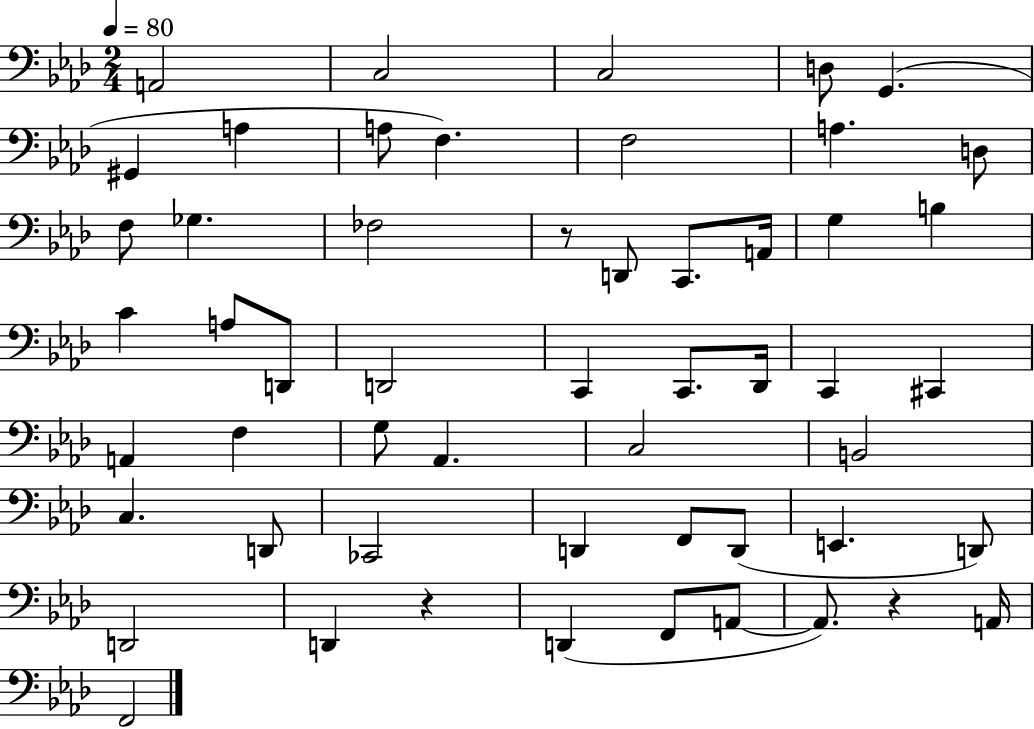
{
  \clef bass
  \numericTimeSignature
  \time 2/4
  \key aes \major
  \tempo 4 = 80
  a,2 | c2 | c2 | d8 g,4.( | \break gis,4 a4 | a8 f4.) | f2 | a4. d8 | \break f8 ges4. | fes2 | r8 d,8 c,8. a,16 | g4 b4 | \break c'4 a8 d,8 | d,2 | c,4 c,8. des,16 | c,4 cis,4 | \break a,4 f4 | g8 aes,4. | c2 | b,2 | \break c4. d,8 | ces,2 | d,4 f,8 d,8( | e,4. d,8) | \break d,2 | d,4 r4 | d,4( f,8 a,8~ | a,8.) r4 a,16 | \break f,2 | \bar "|."
}